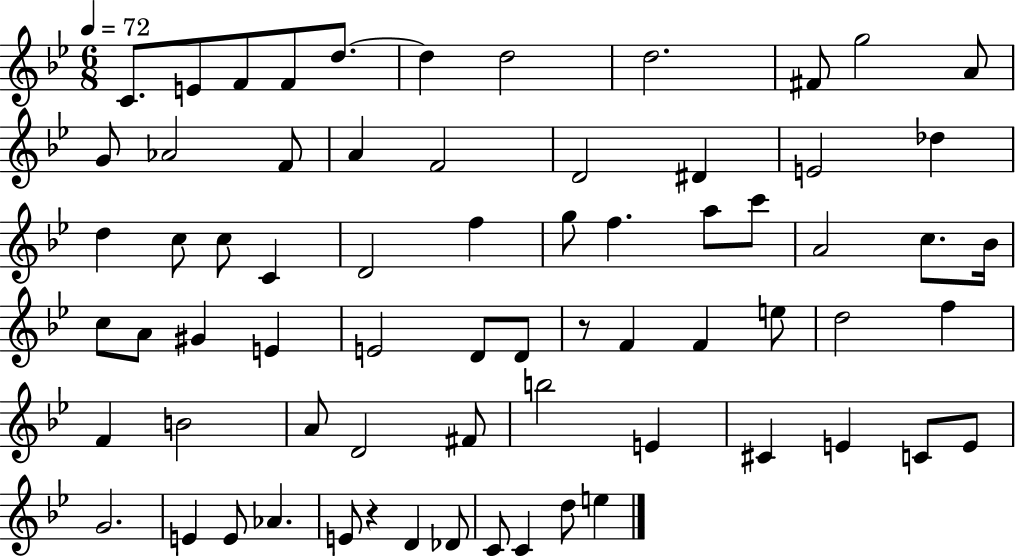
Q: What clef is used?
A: treble